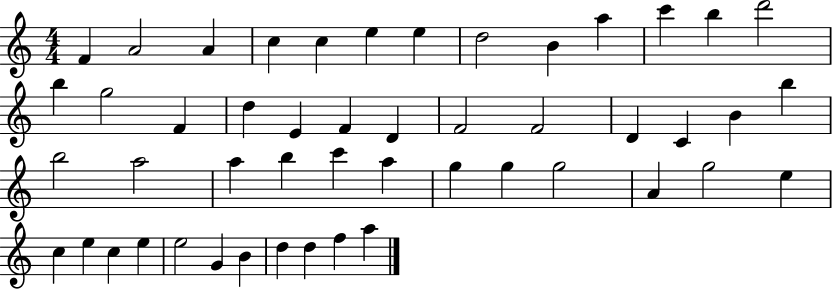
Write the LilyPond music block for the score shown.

{
  \clef treble
  \numericTimeSignature
  \time 4/4
  \key c \major
  f'4 a'2 a'4 | c''4 c''4 e''4 e''4 | d''2 b'4 a''4 | c'''4 b''4 d'''2 | \break b''4 g''2 f'4 | d''4 e'4 f'4 d'4 | f'2 f'2 | d'4 c'4 b'4 b''4 | \break b''2 a''2 | a''4 b''4 c'''4 a''4 | g''4 g''4 g''2 | a'4 g''2 e''4 | \break c''4 e''4 c''4 e''4 | e''2 g'4 b'4 | d''4 d''4 f''4 a''4 | \bar "|."
}